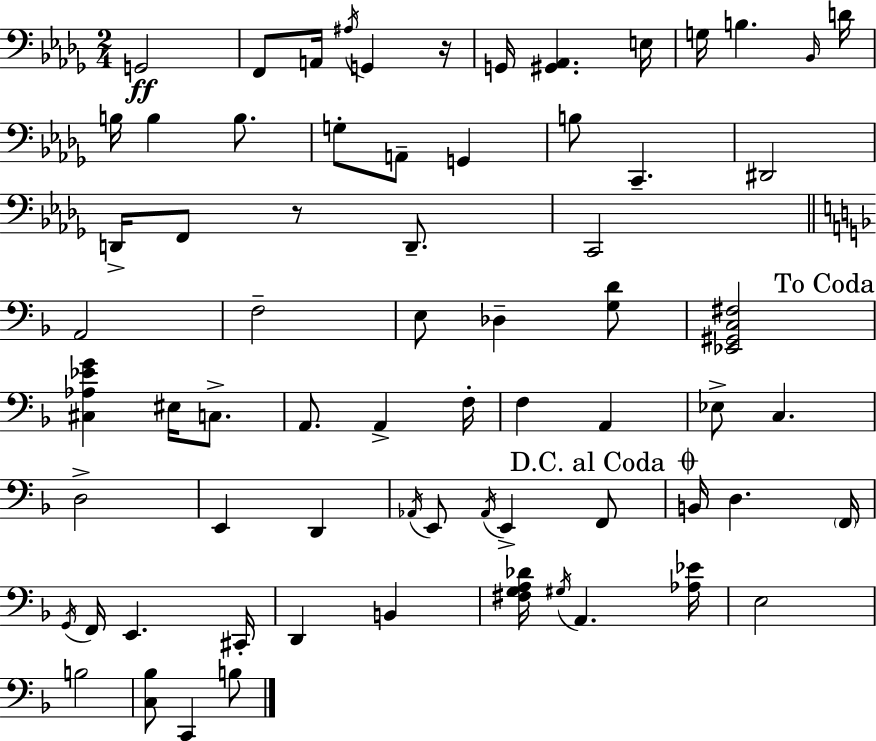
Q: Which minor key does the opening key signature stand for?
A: Bb minor